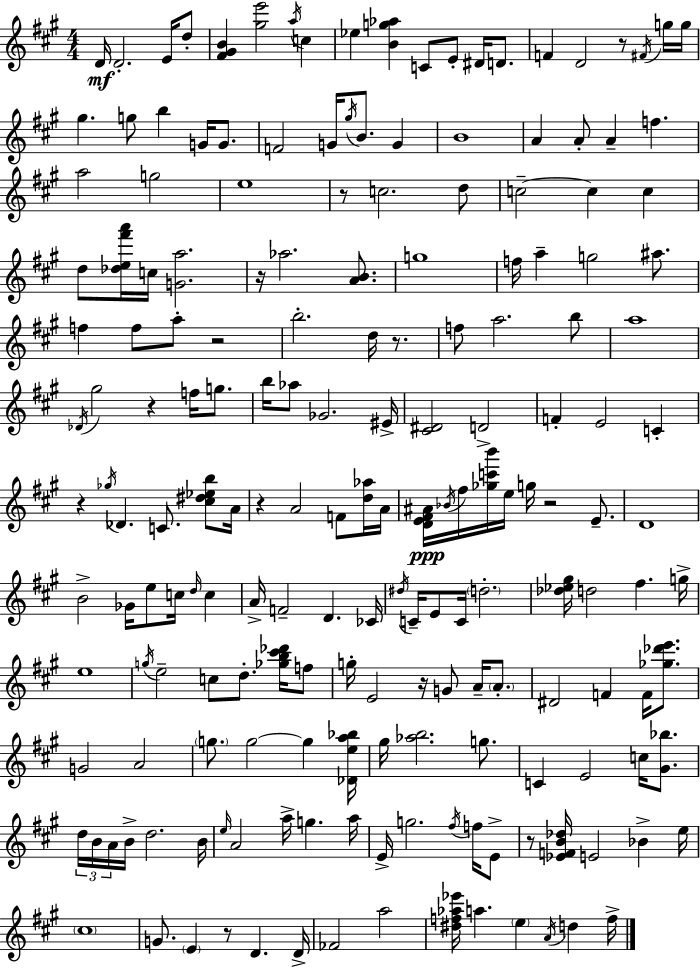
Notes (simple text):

D4/s D4/h. E4/s D5/e [F#4,G#4,B4]/q [G#5,E6]/h {A5/s} C5/q Eb5/q [B4,G5,Ab5]/q C4/e E4/e D#4/s D4/e. F4/q D4/h R/e {F#4/s} G5/s G5/s G#5/q. G5/e B5/q G4/s G4/e. F4/h G4/s {G#5/s} B4/e. G4/q B4/w A4/q A4/e A4/q F5/q. A5/h G5/h E5/w R/e C5/h. D5/e C5/h C5/q C5/q D5/e [Db5,E5,F#6,A6]/s C5/s [G4,A5]/h. R/s Ab5/h. [A4,B4]/e. G5/w F5/s A5/q G5/h A#5/e. F5/q F5/e A5/e R/h B5/h. D5/s R/e. F5/e A5/h. B5/e A5/w {Db4/s} G#5/h R/q F5/s G5/e. B5/s Ab5/e Gb4/h. E#4/s [C#4,D#4]/h D4/h F4/q E4/h C4/q R/q {Gb5/s} Db4/q. C4/e. [C#5,D#5,Eb5,B5]/e A4/s R/q A4/h F4/e [D5,Ab5]/s A4/s [D4,E4,F#4,A#4]/s {Bb4/s} F#5/s [Gb5,C6,B6]/s E5/s G5/s R/h E4/e. D4/w B4/h Gb4/s E5/e C5/s {D5/s} C5/q A4/s F4/h D4/q. Cb4/s {D#5/s} C4/s E4/e C4/s D5/h. [Db5,Eb5,G#5]/s D5/h F#5/q. G5/s E5/w {G5/s} E5/h C5/e D5/e. [Gb5,B5,C#6,Db6]/s F5/e G5/s E4/h R/s G4/e A4/s A4/e. D#4/h F4/q F4/s [Gb5,Db6,E6]/e. G4/h A4/h G5/e. G5/h G5/q [Db4,E5,A5,Bb5]/s G#5/s [Ab5,B5]/h. G5/e. C4/q E4/h C5/s [G#4,Bb5]/e. 3(D5/s B4/s A4/s) B4/s D5/h. B4/s {E5/s} A4/h A5/s G5/q. A5/s E4/s G5/h. {F#5/s} F5/s E4/e R/e [Eb4,F4,B4,Db5]/s E4/h Bb4/q E5/s C#5/w G4/e. E4/q R/e D4/q. D4/s Fb4/h A5/h [D#5,F5,Ab5,Eb6]/s A5/q. E5/q {A4/s} D5/q F5/s